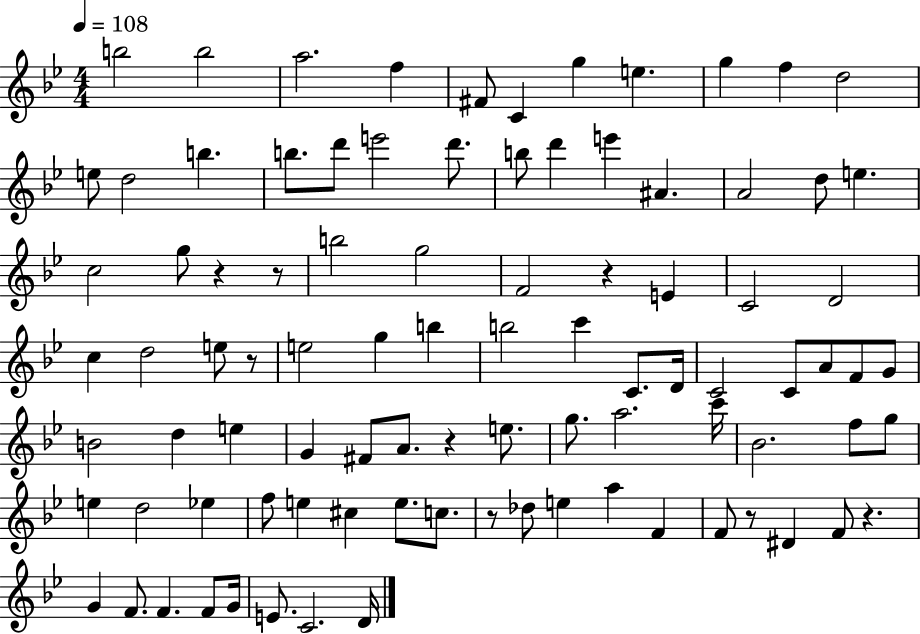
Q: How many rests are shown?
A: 8